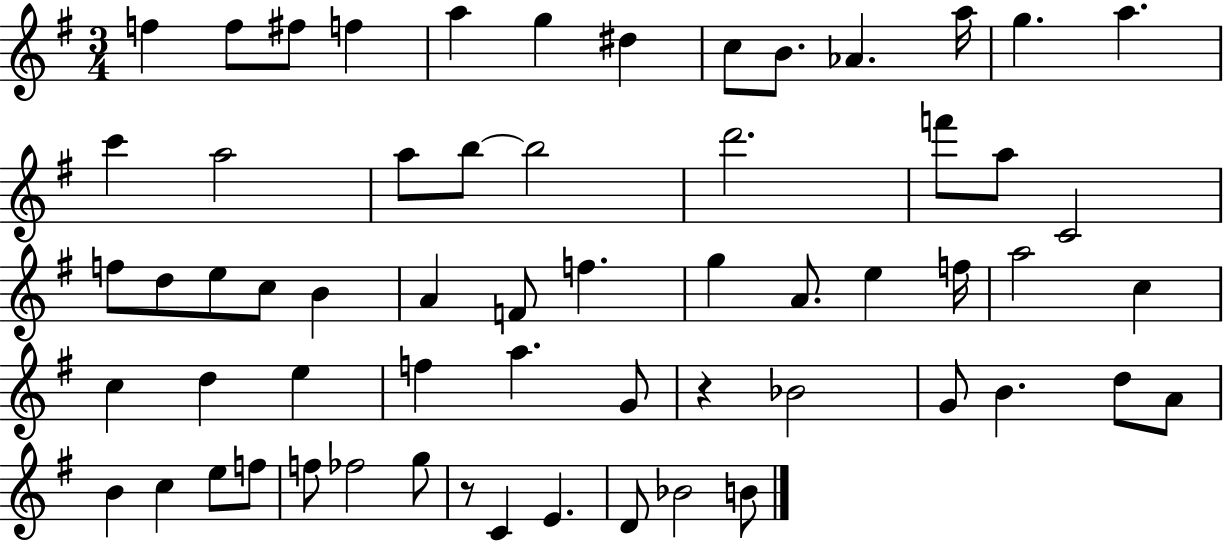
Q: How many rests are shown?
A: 2